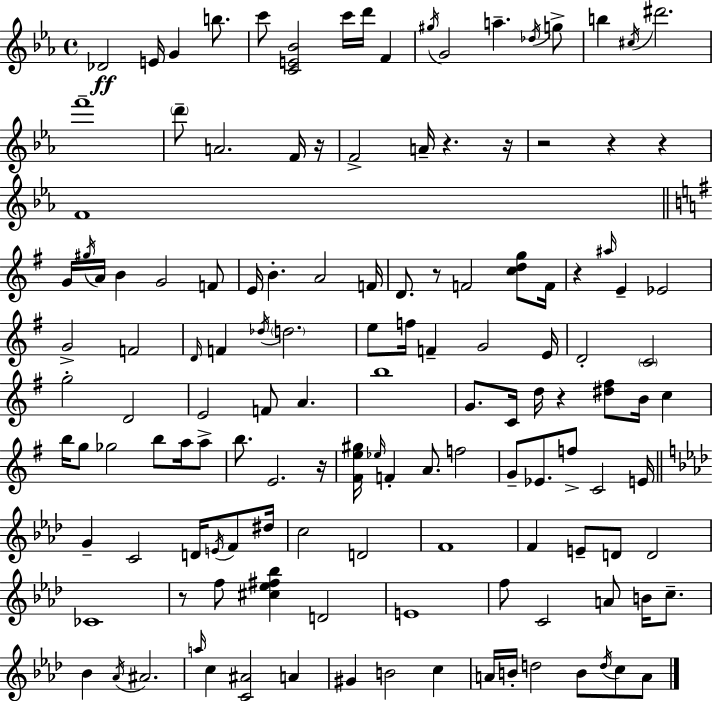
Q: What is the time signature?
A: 4/4